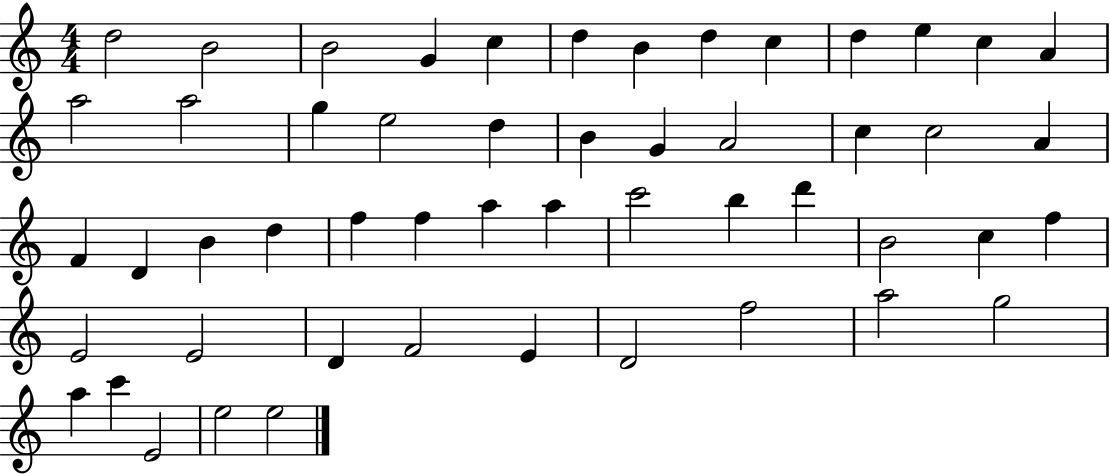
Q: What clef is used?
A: treble